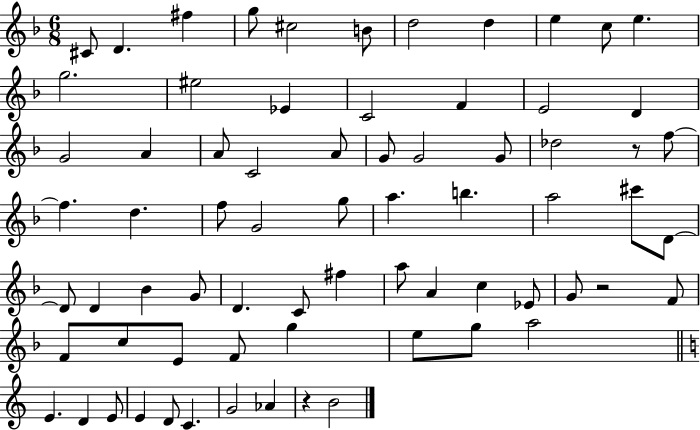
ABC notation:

X:1
T:
M:6/8
L:1/8
K:F
^C D3 ^f2 | g ^c4 =B | d4 d2 | e2 c e3 |
g6 | ^e4 _E2 | C4 F2 | E4 D2 |
G4 A2 | A C4 A | G G4 G | _d4 z f- |
f3 d3 | f G4 g | a3 =b3 | a4 ^c' D- |
D D2 B2 G | D3 C ^f2 | a A2 c2 _E | G z4 F |
F c E F g2 | e g a4 ||
K:C
E3 D2 E | E2 D C3 | G4 _A2 | z2 B4 |]